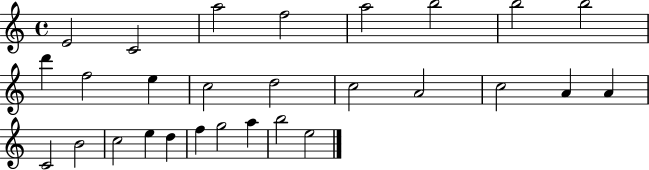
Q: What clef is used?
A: treble